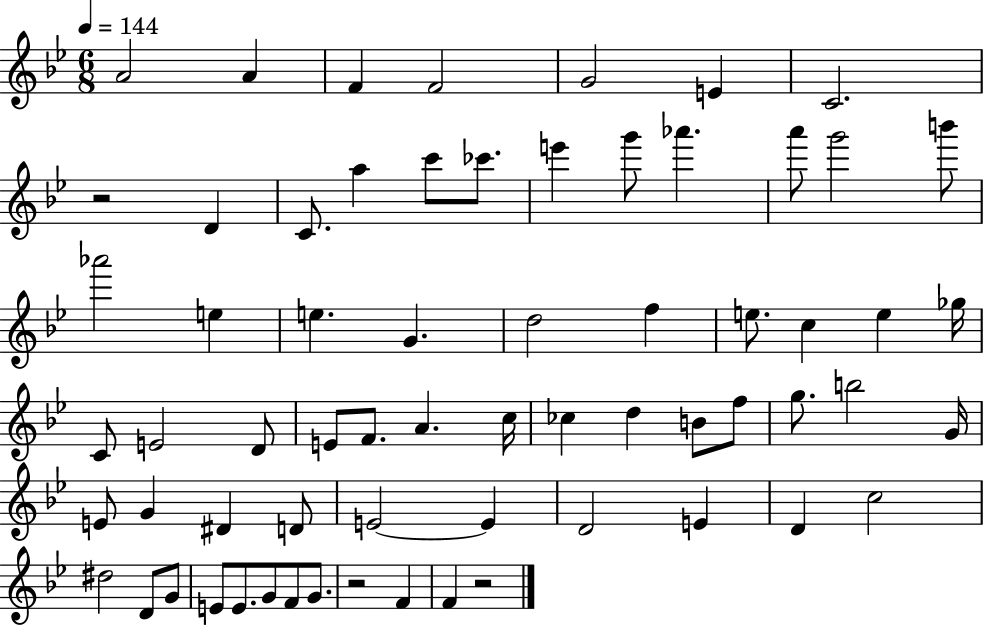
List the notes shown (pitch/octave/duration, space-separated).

A4/h A4/q F4/q F4/h G4/h E4/q C4/h. R/h D4/q C4/e. A5/q C6/e Cb6/e. E6/q G6/e Ab6/q. A6/e G6/h B6/e Ab6/h E5/q E5/q. G4/q. D5/h F5/q E5/e. C5/q E5/q Gb5/s C4/e E4/h D4/e E4/e F4/e. A4/q. C5/s Cb5/q D5/q B4/e F5/e G5/e. B5/h G4/s E4/e G4/q D#4/q D4/e E4/h E4/q D4/h E4/q D4/q C5/h D#5/h D4/e G4/e E4/e E4/e. G4/e F4/e G4/e. R/h F4/q F4/q R/h